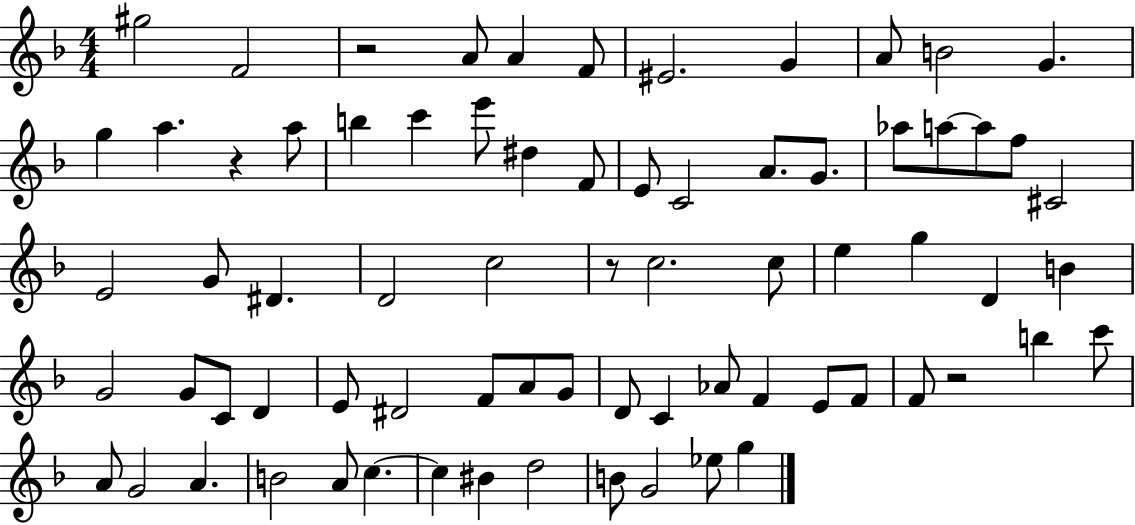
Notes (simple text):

G#5/h F4/h R/h A4/e A4/q F4/e E#4/h. G4/q A4/e B4/h G4/q. G5/q A5/q. R/q A5/e B5/q C6/q E6/e D#5/q F4/e E4/e C4/h A4/e. G4/e. Ab5/e A5/e A5/e F5/e C#4/h E4/h G4/e D#4/q. D4/h C5/h R/e C5/h. C5/e E5/q G5/q D4/q B4/q G4/h G4/e C4/e D4/q E4/e D#4/h F4/e A4/e G4/e D4/e C4/q Ab4/e F4/q E4/e F4/e F4/e R/h B5/q C6/e A4/e G4/h A4/q. B4/h A4/e C5/q. C5/q B#4/q D5/h B4/e G4/h Eb5/e G5/q